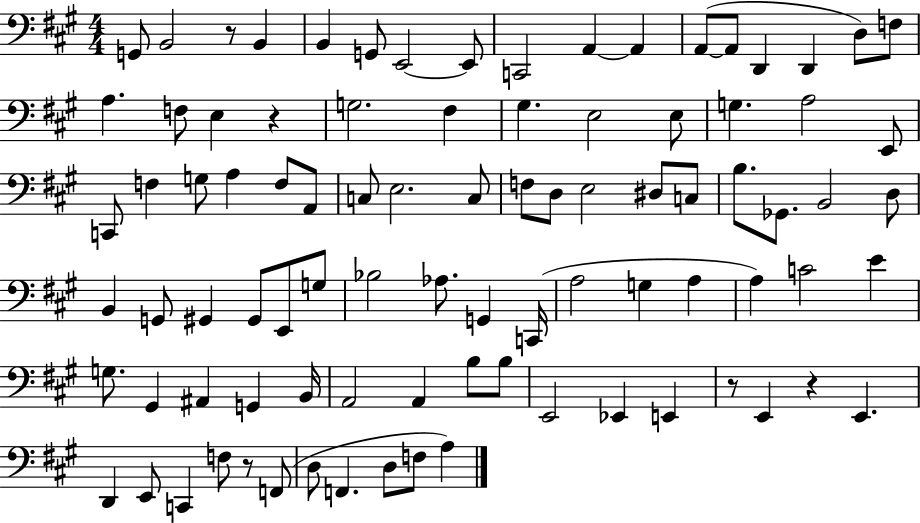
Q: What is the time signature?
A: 4/4